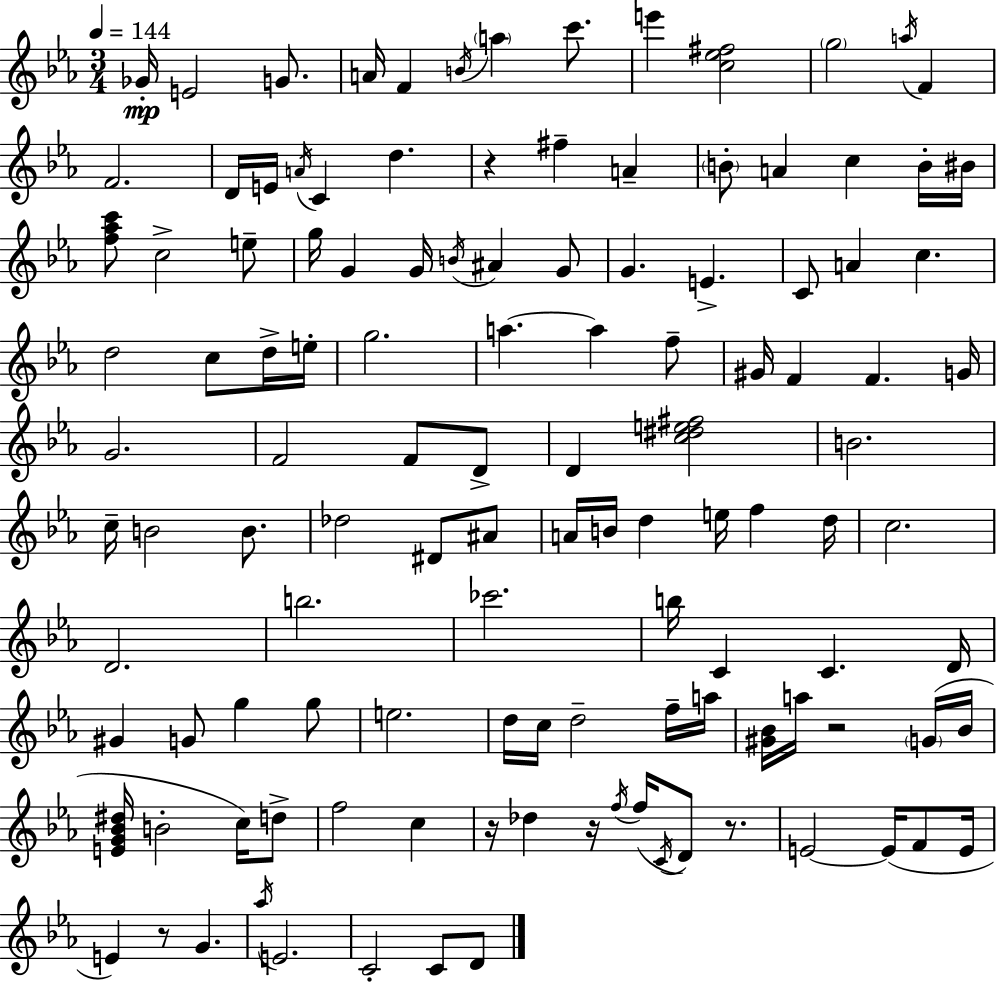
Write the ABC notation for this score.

X:1
T:
M:3/4
L:1/8
Q:1/4=144
K:Eb
!mp!._G/2 =E4 =G3/2 | =A/2 F2 {/=B/2} =a2 c'3/2 | =e'2 [c_e^f]4 | g4 {/=a/2} F2 |
F6 | D/2 =E/2 {/=A/2} C2 d3 | z2 !tenuto!^f2 !tenuto!=A2 | .=B =A2 c2 .=B/2 ^B/2 |
[fac'] !accent!c4 !tenuto!=e | g/2 G2 G/2 {/=B/2} ^A2 G | G3 !accent!=E3 | C =A2 c3 |
d4 c !accent!d/2 .=e/2 | g6 | =a3- =a2 !tenuto!f | ^G/2 F2 F3 =G/2 |
G6 | F4 F !accent!D | D2 [c^d=e^f]4 | =B6 |
!tenuto!c/2 =B4 =B3/2 | _d4 ^D ^A | =A/2 =B/2 d2 =e/2 f2 d/2 | c6 |
D6 | =b6 | _c'6 | =b/2 C2 C3 D/2 |
^G2 =G =g2 =g | =e6 | d/2 c/2 !tenuto!d4 !tenuto!f/2 =a/2 | [^GB]/2 =a/2 z4 (=G/2 B/2 |
[=EGB^d]/2 .=B4 c/2) !accent!=d | f4 c2 | z/2 _d2 z/2 {/f/2} (f/2 {/C/2} =D) z3/2 | =E4- (=E/2 F =E/2 |
=E2) z G3 | {/a/2} =E6 | .C4 C D |]